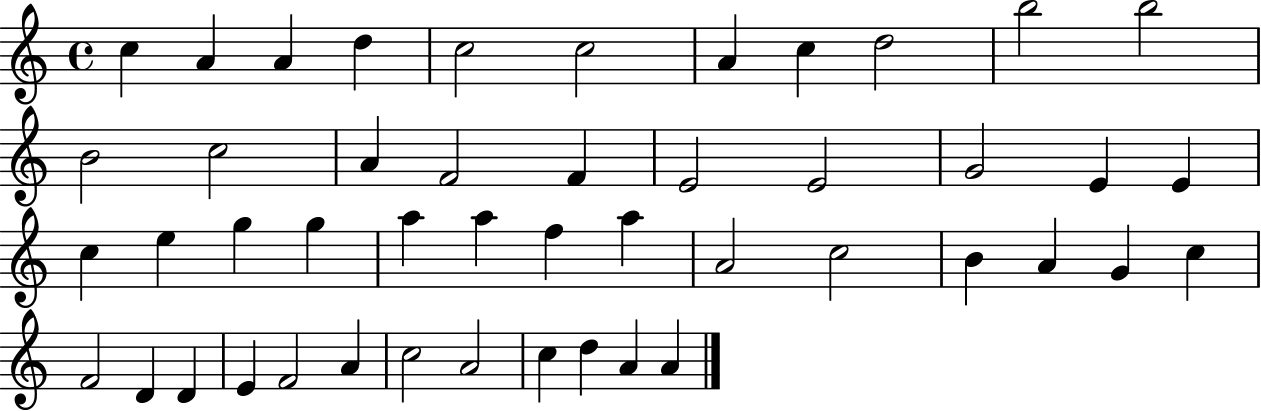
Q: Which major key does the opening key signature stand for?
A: C major